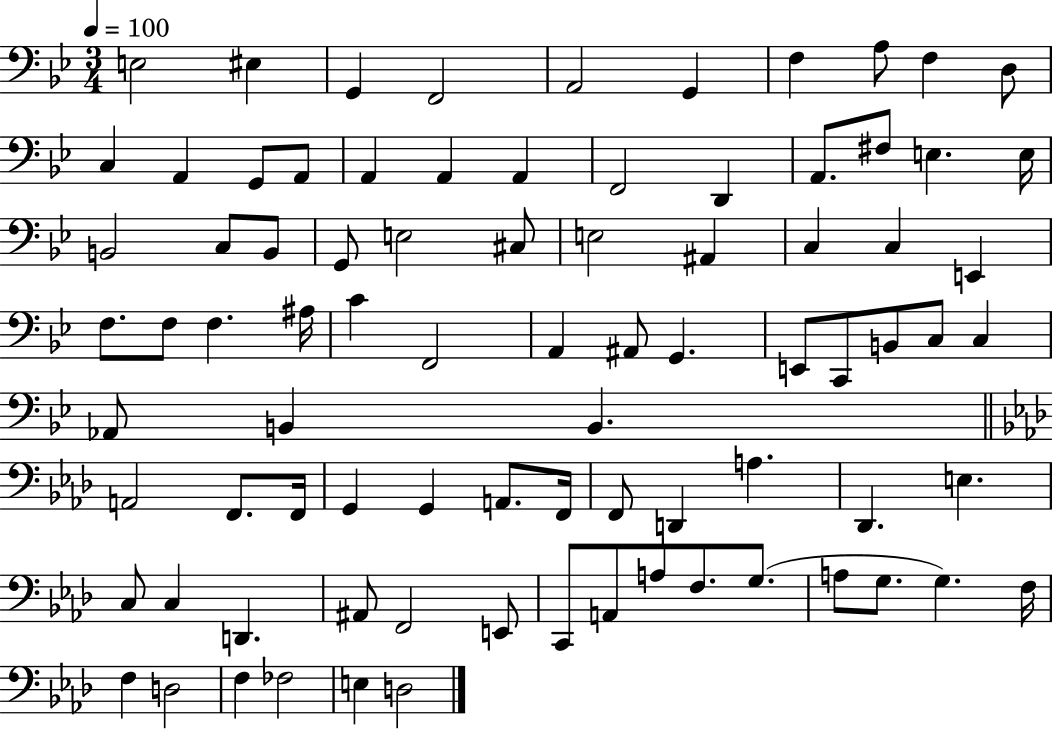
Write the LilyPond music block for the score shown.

{
  \clef bass
  \numericTimeSignature
  \time 3/4
  \key bes \major
  \tempo 4 = 100
  e2 eis4 | g,4 f,2 | a,2 g,4 | f4 a8 f4 d8 | \break c4 a,4 g,8 a,8 | a,4 a,4 a,4 | f,2 d,4 | a,8. fis8 e4. e16 | \break b,2 c8 b,8 | g,8 e2 cis8 | e2 ais,4 | c4 c4 e,4 | \break f8. f8 f4. ais16 | c'4 f,2 | a,4 ais,8 g,4. | e,8 c,8 b,8 c8 c4 | \break aes,8 b,4 b,4. | \bar "||" \break \key f \minor a,2 f,8. f,16 | g,4 g,4 a,8. f,16 | f,8 d,4 a4. | des,4. e4. | \break c8 c4 d,4. | ais,8 f,2 e,8 | c,8 a,8 a8 f8. g8.( | a8 g8. g4.) f16 | \break f4 d2 | f4 fes2 | e4 d2 | \bar "|."
}